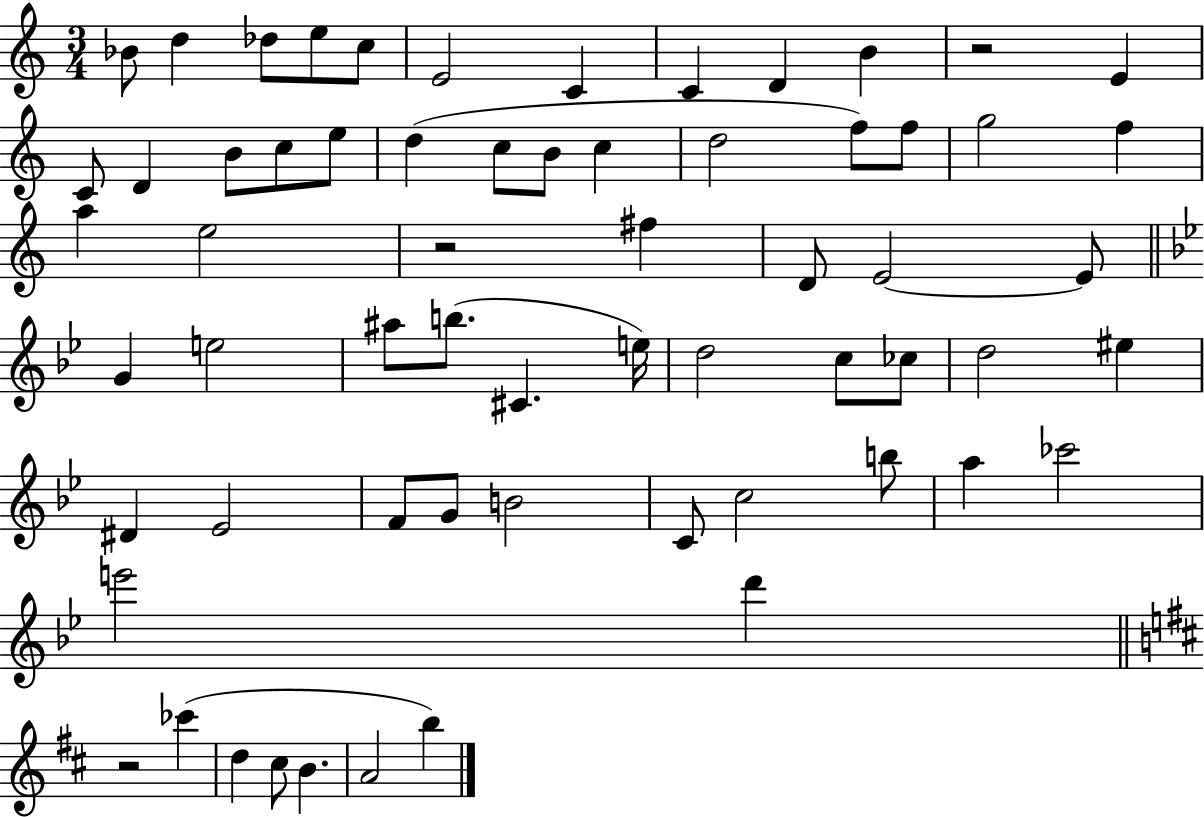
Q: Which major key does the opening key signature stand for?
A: C major